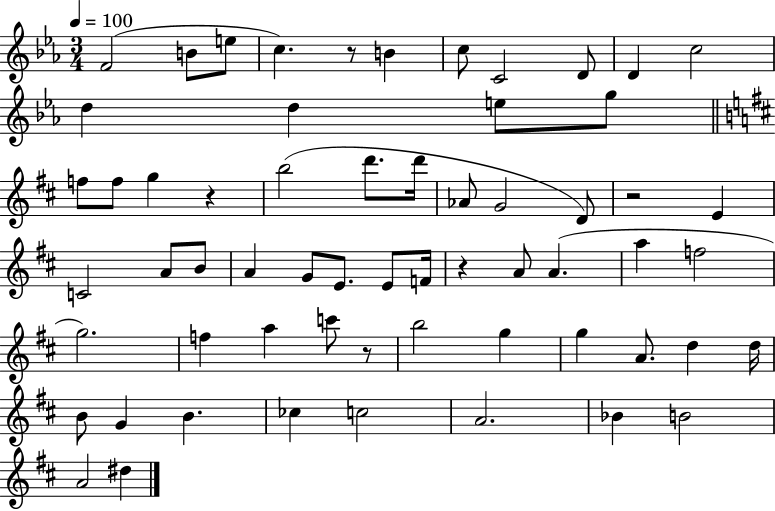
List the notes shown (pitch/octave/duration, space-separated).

F4/h B4/e E5/e C5/q. R/e B4/q C5/e C4/h D4/e D4/q C5/h D5/q D5/q E5/e G5/e F5/e F5/e G5/q R/q B5/h D6/e. D6/s Ab4/e G4/h D4/e R/h E4/q C4/h A4/e B4/e A4/q G4/e E4/e. E4/e F4/s R/q A4/e A4/q. A5/q F5/h G5/h. F5/q A5/q C6/e R/e B5/h G5/q G5/q A4/e. D5/q D5/s B4/e G4/q B4/q. Cb5/q C5/h A4/h. Bb4/q B4/h A4/h D#5/q